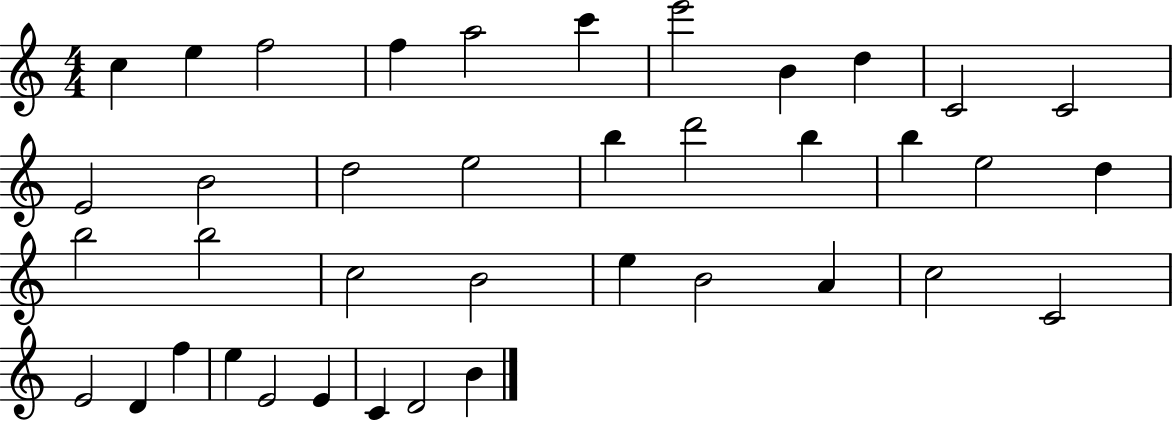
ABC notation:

X:1
T:
M:4/4
L:1/8
K:C
c2 e2 f4 | f2 a4 c'2 | e'4 B2 d2 | C4 C4 |
E4 B4 | d4 e4 | b2 d'4 b2 | b2 e4 d2 |
b4 b4 | c4 B4 | e2 B4 A2 | c4 C4 |
E4 D2 f2 | e2 E4 E2 | C2 D4 B2 |]